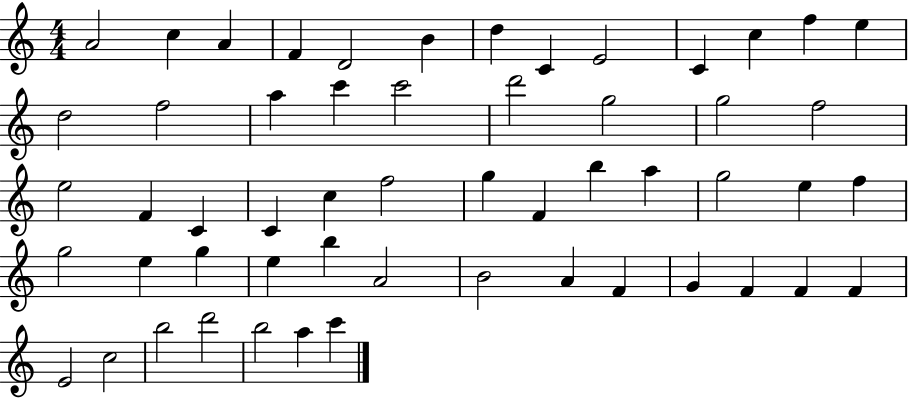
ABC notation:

X:1
T:
M:4/4
L:1/8
K:C
A4 c2 A2 | F2 D4 B2 | d2 C2 E4 | C2 c2 f2 e2 |
d4 f4 | a2 c'2 c'4 | d'4 g4 | g4 f4 |
e4 F2 C2 | C2 c2 f4 | g2 F2 b2 a2 | g4 e2 f2 |
g4 e2 g2 | e2 b2 A4 | B4 A2 F2 | G2 F2 F2 F2 |
E4 c4 | b4 d'4 | b4 a2 c'2 |]